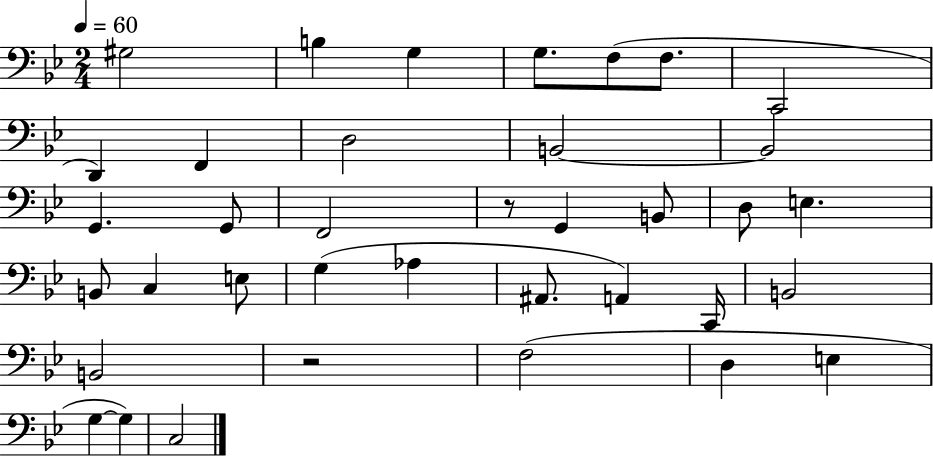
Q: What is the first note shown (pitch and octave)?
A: G#3